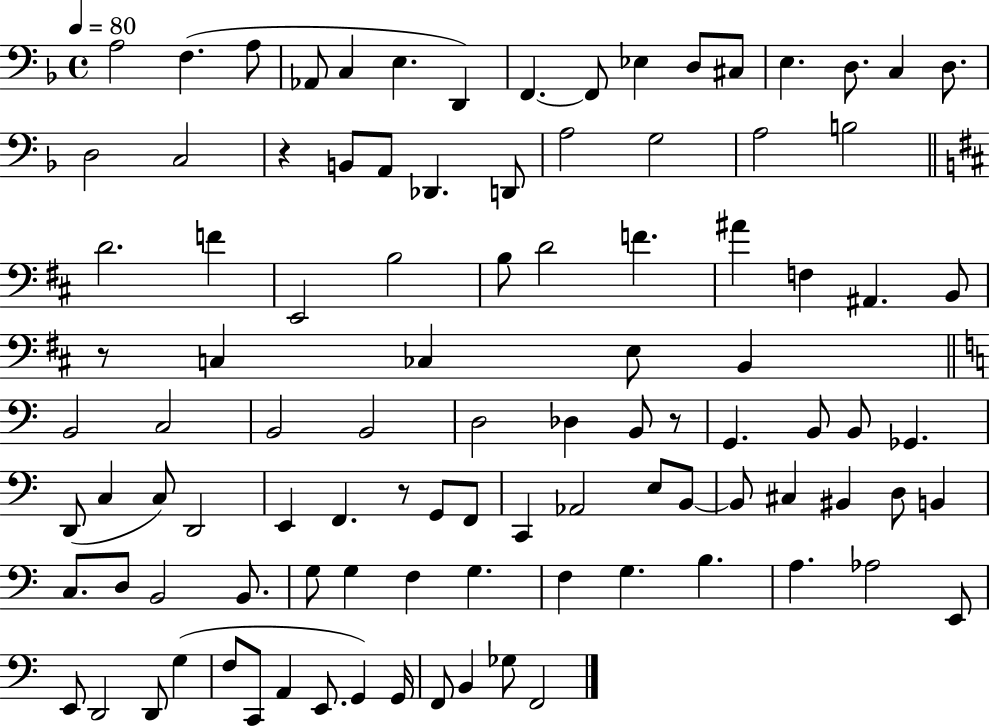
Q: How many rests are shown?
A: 4